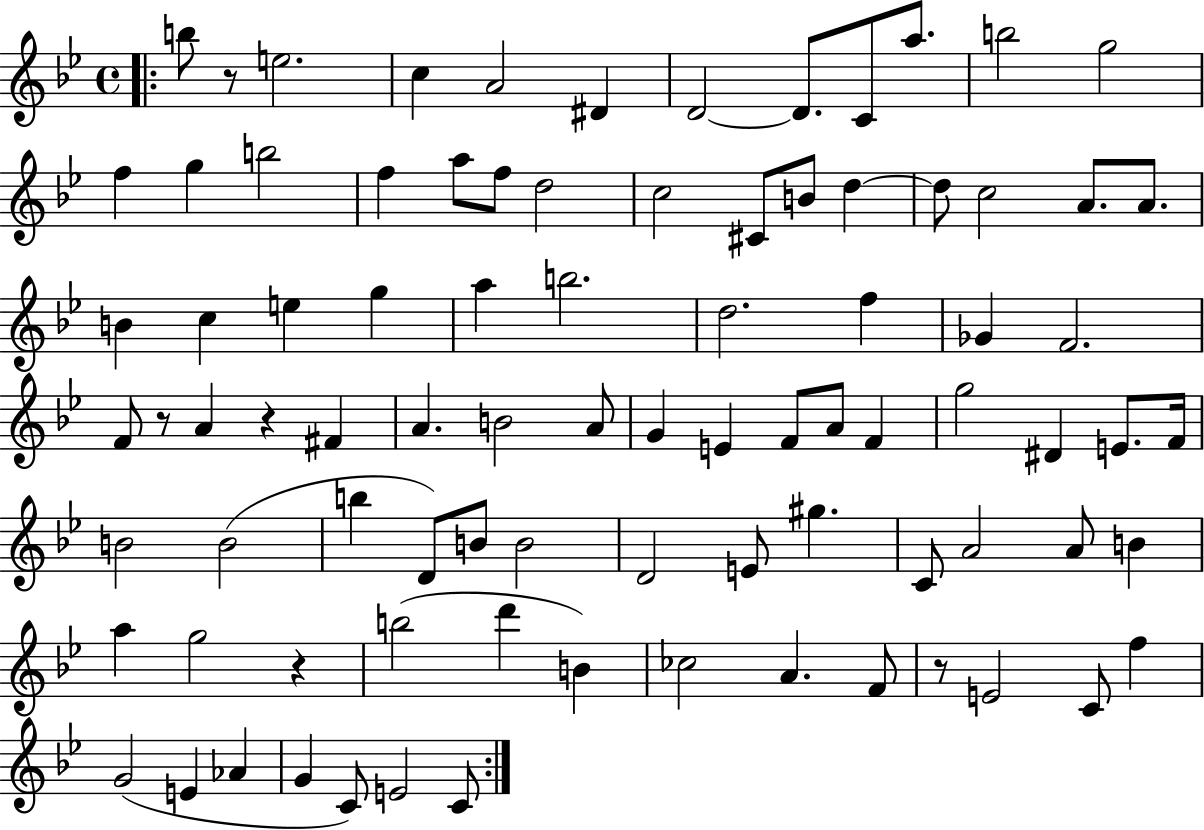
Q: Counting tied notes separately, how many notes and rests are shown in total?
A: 87